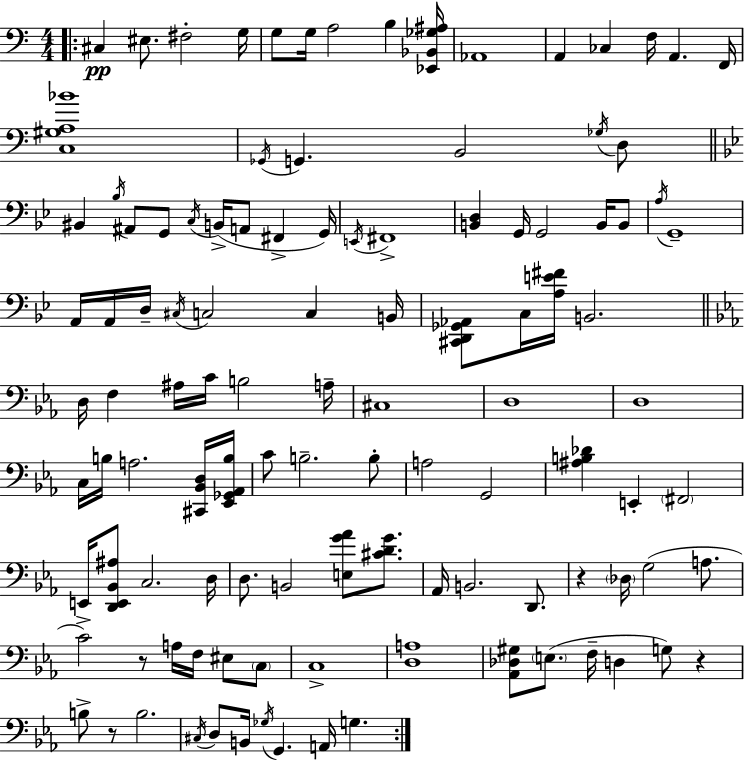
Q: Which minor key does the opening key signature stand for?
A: A minor